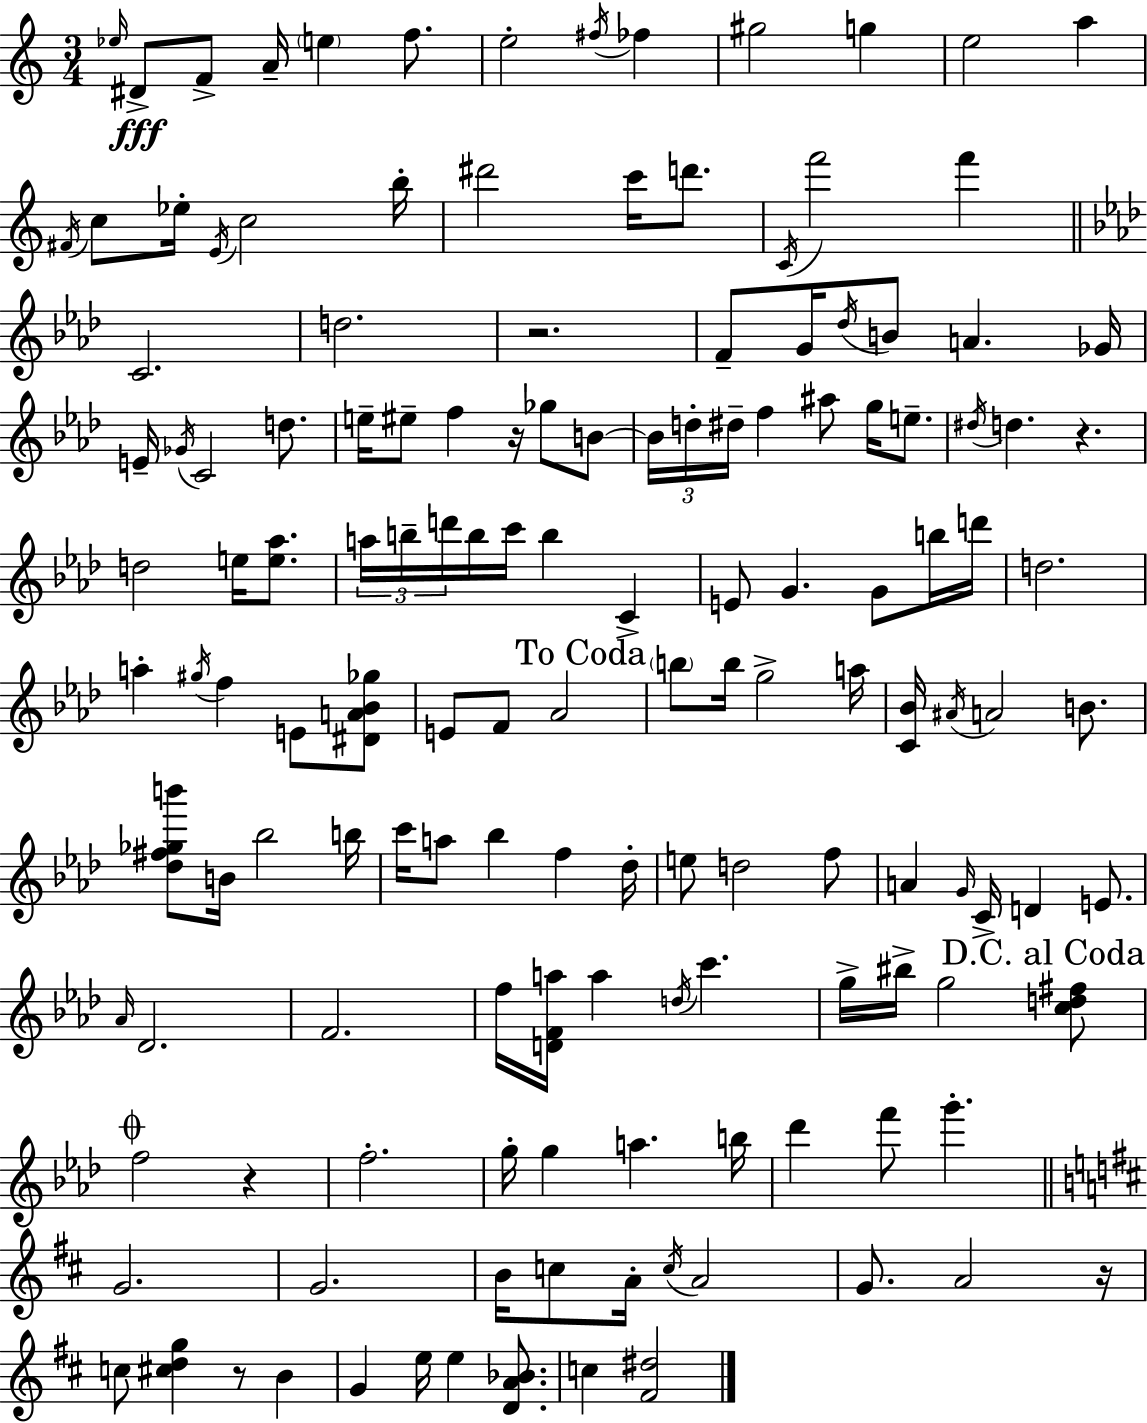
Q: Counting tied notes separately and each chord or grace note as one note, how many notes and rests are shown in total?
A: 145